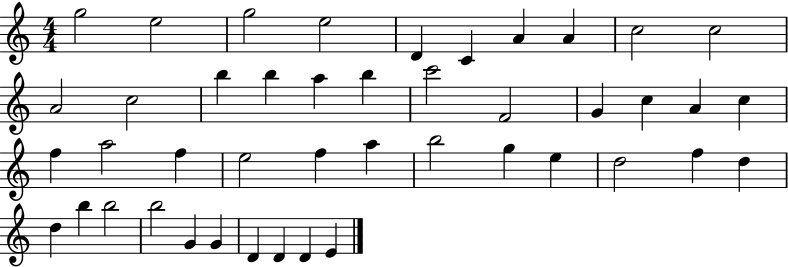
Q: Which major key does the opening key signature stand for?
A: C major